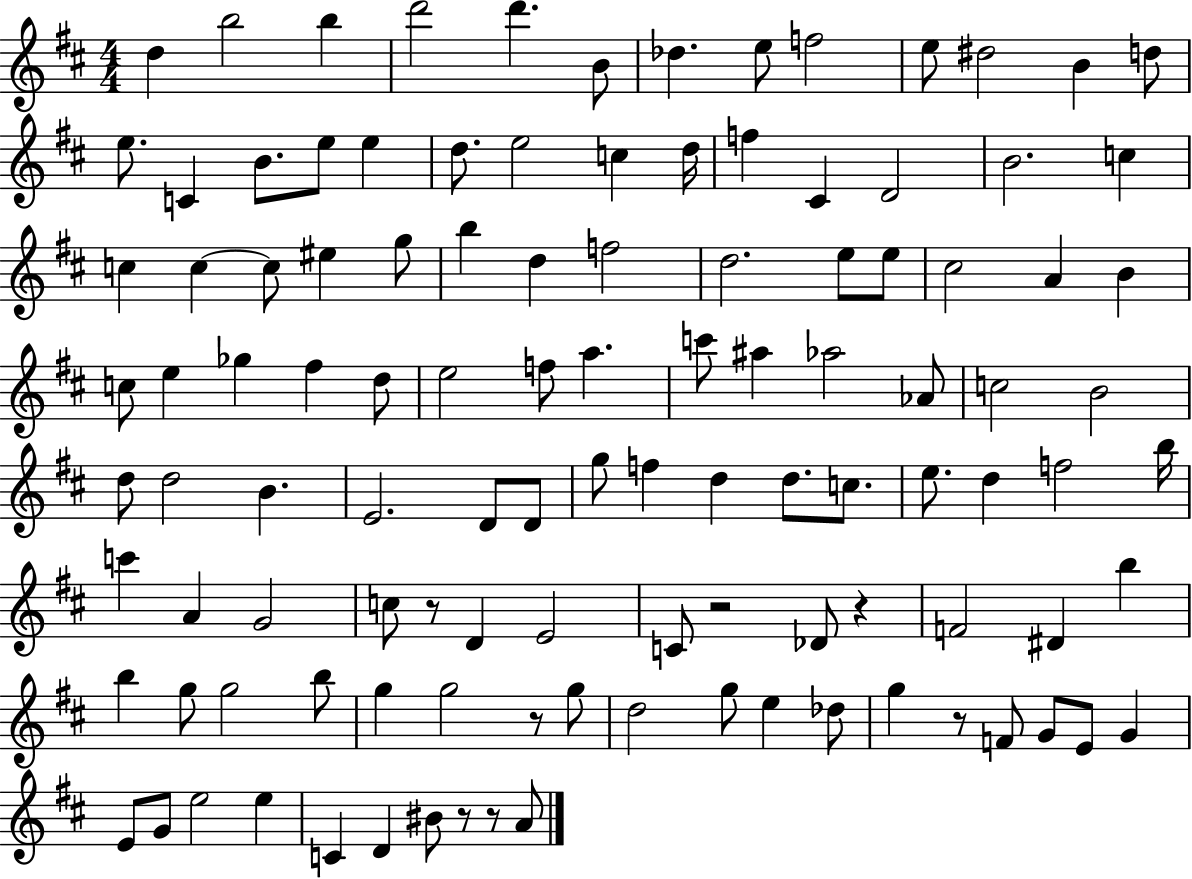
{
  \clef treble
  \numericTimeSignature
  \time 4/4
  \key d \major
  d''4 b''2 b''4 | d'''2 d'''4. b'8 | des''4. e''8 f''2 | e''8 dis''2 b'4 d''8 | \break e''8. c'4 b'8. e''8 e''4 | d''8. e''2 c''4 d''16 | f''4 cis'4 d'2 | b'2. c''4 | \break c''4 c''4~ c''8 eis''4 g''8 | b''4 d''4 f''2 | d''2. e''8 e''8 | cis''2 a'4 b'4 | \break c''8 e''4 ges''4 fis''4 d''8 | e''2 f''8 a''4. | c'''8 ais''4 aes''2 aes'8 | c''2 b'2 | \break d''8 d''2 b'4. | e'2. d'8 d'8 | g''8 f''4 d''4 d''8. c''8. | e''8. d''4 f''2 b''16 | \break c'''4 a'4 g'2 | c''8 r8 d'4 e'2 | c'8 r2 des'8 r4 | f'2 dis'4 b''4 | \break b''4 g''8 g''2 b''8 | g''4 g''2 r8 g''8 | d''2 g''8 e''4 des''8 | g''4 r8 f'8 g'8 e'8 g'4 | \break e'8 g'8 e''2 e''4 | c'4 d'4 bis'8 r8 r8 a'8 | \bar "|."
}